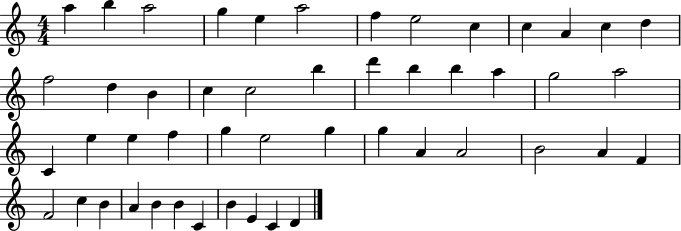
{
  \clef treble
  \numericTimeSignature
  \time 4/4
  \key c \major
  a''4 b''4 a''2 | g''4 e''4 a''2 | f''4 e''2 c''4 | c''4 a'4 c''4 d''4 | \break f''2 d''4 b'4 | c''4 c''2 b''4 | d'''4 b''4 b''4 a''4 | g''2 a''2 | \break c'4 e''4 e''4 f''4 | g''4 e''2 g''4 | g''4 a'4 a'2 | b'2 a'4 f'4 | \break f'2 c''4 b'4 | a'4 b'4 b'4 c'4 | b'4 e'4 c'4 d'4 | \bar "|."
}